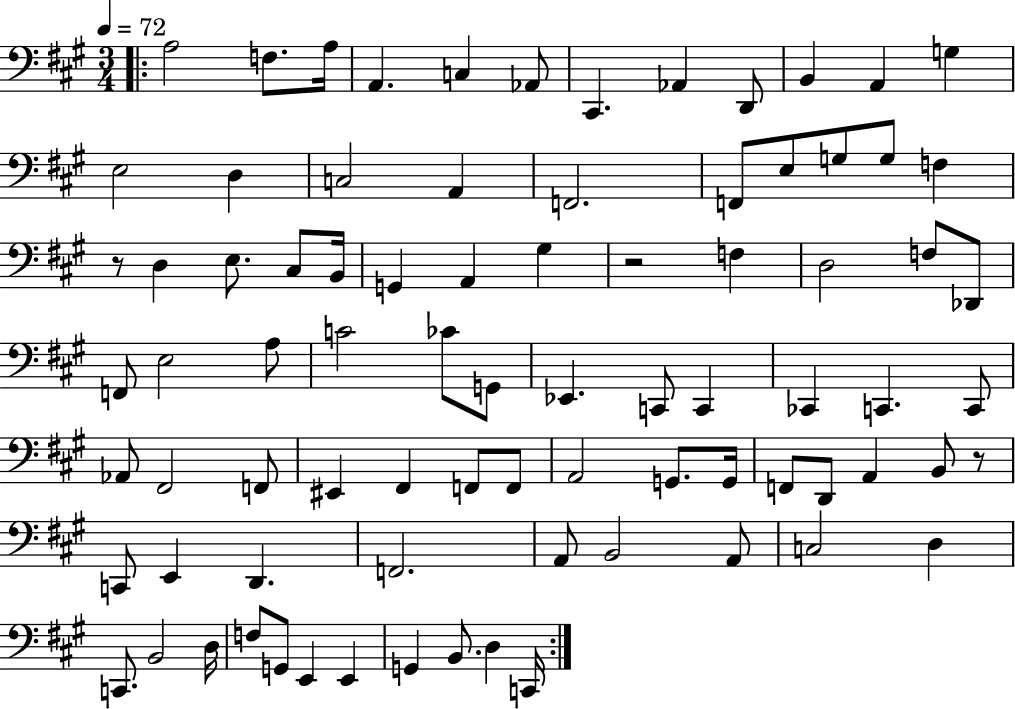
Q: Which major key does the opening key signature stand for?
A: A major